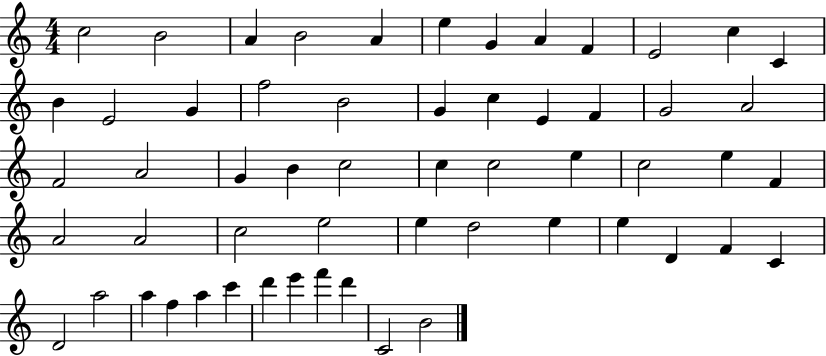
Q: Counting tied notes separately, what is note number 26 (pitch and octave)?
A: G4